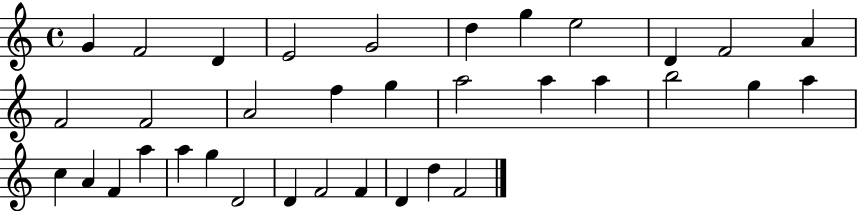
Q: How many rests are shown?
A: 0